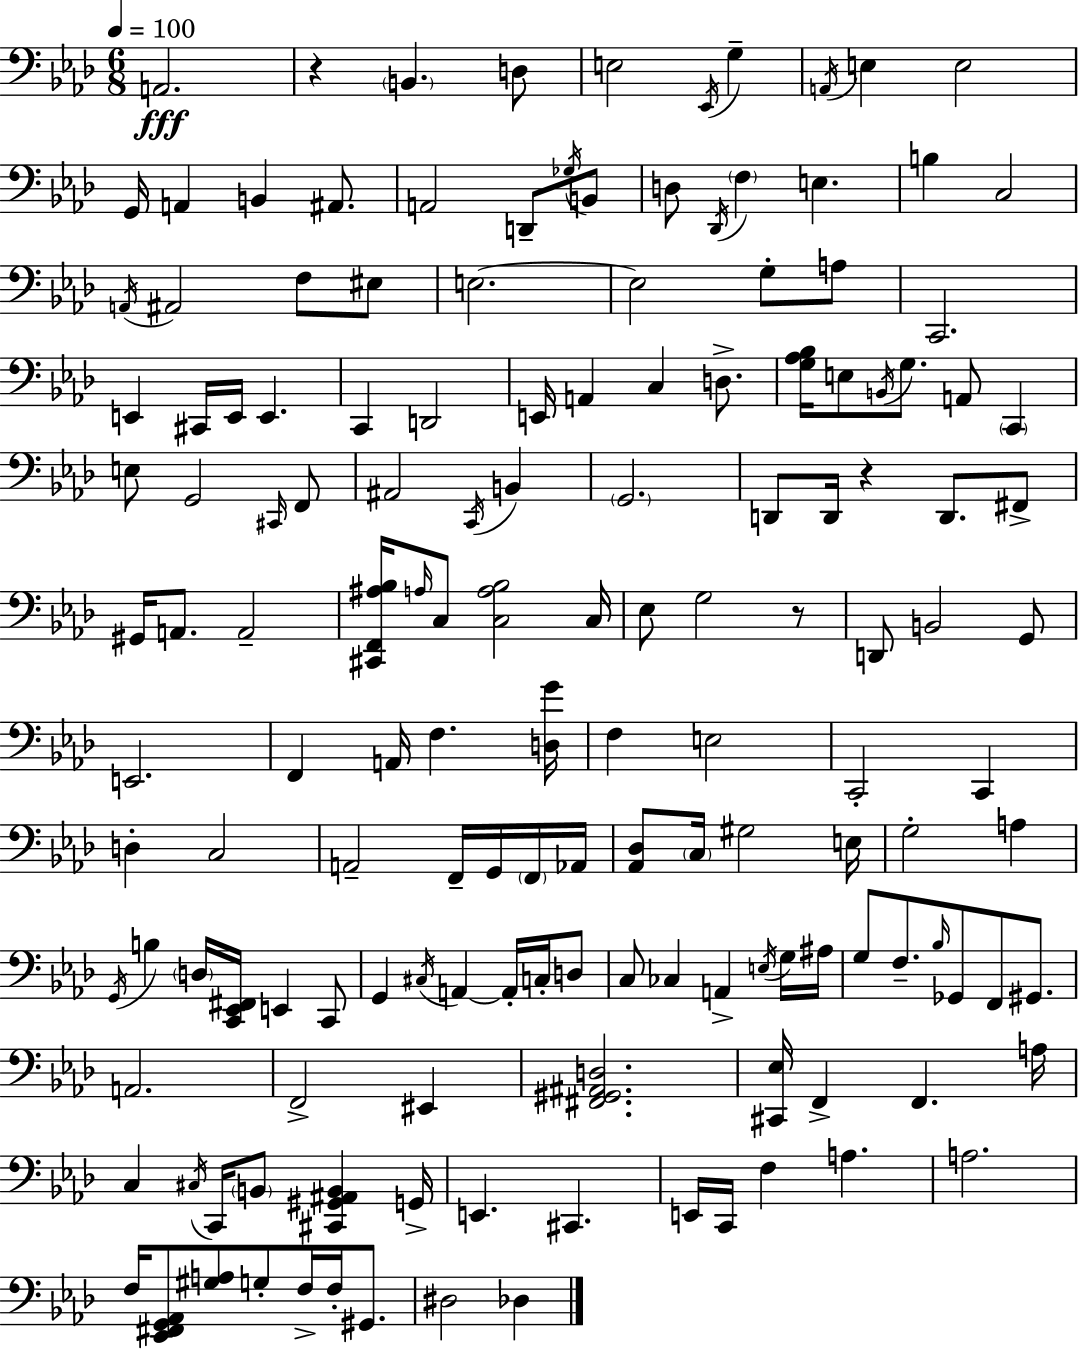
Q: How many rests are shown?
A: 3